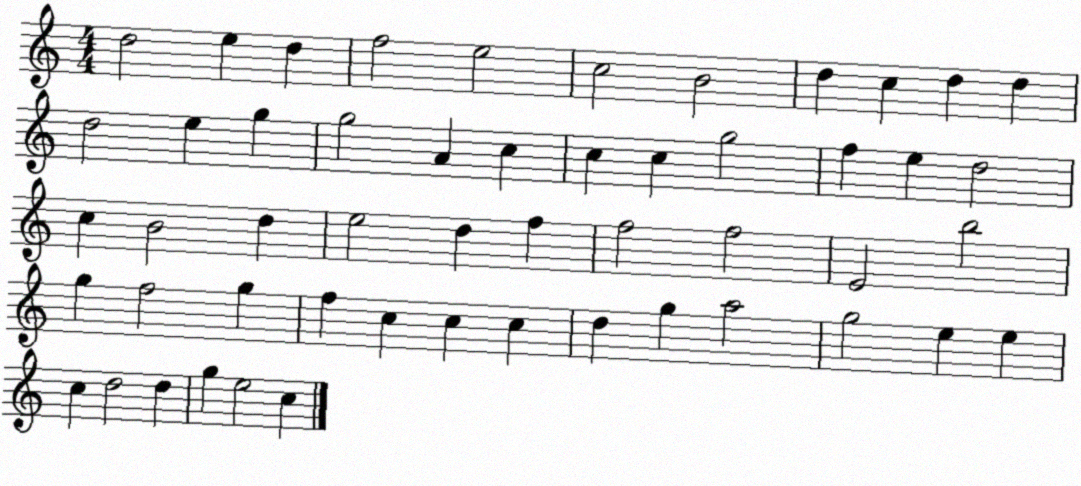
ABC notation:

X:1
T:
M:4/4
L:1/8
K:C
d4 e2 d2 | f4 e4 | c4 B4 | d2 c2 d2 d2 |
d4 e2 g2 | g4 A2 c2 | c2 c2 g4 | f2 e2 d4 |
c2 B4 d2 | e4 d2 f2 | f4 f4 | E4 b4 |
g2 f4 g2 | f2 c2 c2 c2 | d2 g2 a4 | g4 e2 e2 |
c2 d4 d2 | g2 e4 c2 |]